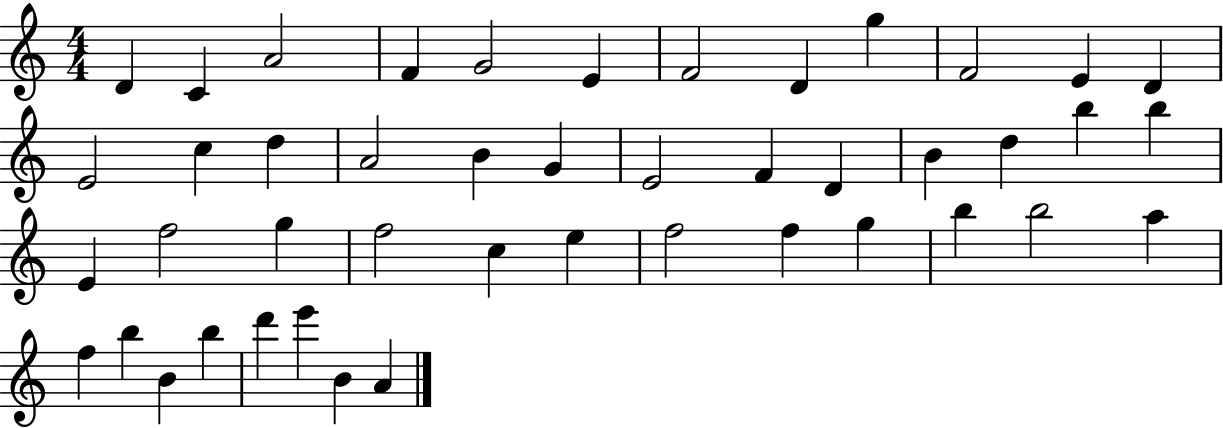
D4/q C4/q A4/h F4/q G4/h E4/q F4/h D4/q G5/q F4/h E4/q D4/q E4/h C5/q D5/q A4/h B4/q G4/q E4/h F4/q D4/q B4/q D5/q B5/q B5/q E4/q F5/h G5/q F5/h C5/q E5/q F5/h F5/q G5/q B5/q B5/h A5/q F5/q B5/q B4/q B5/q D6/q E6/q B4/q A4/q